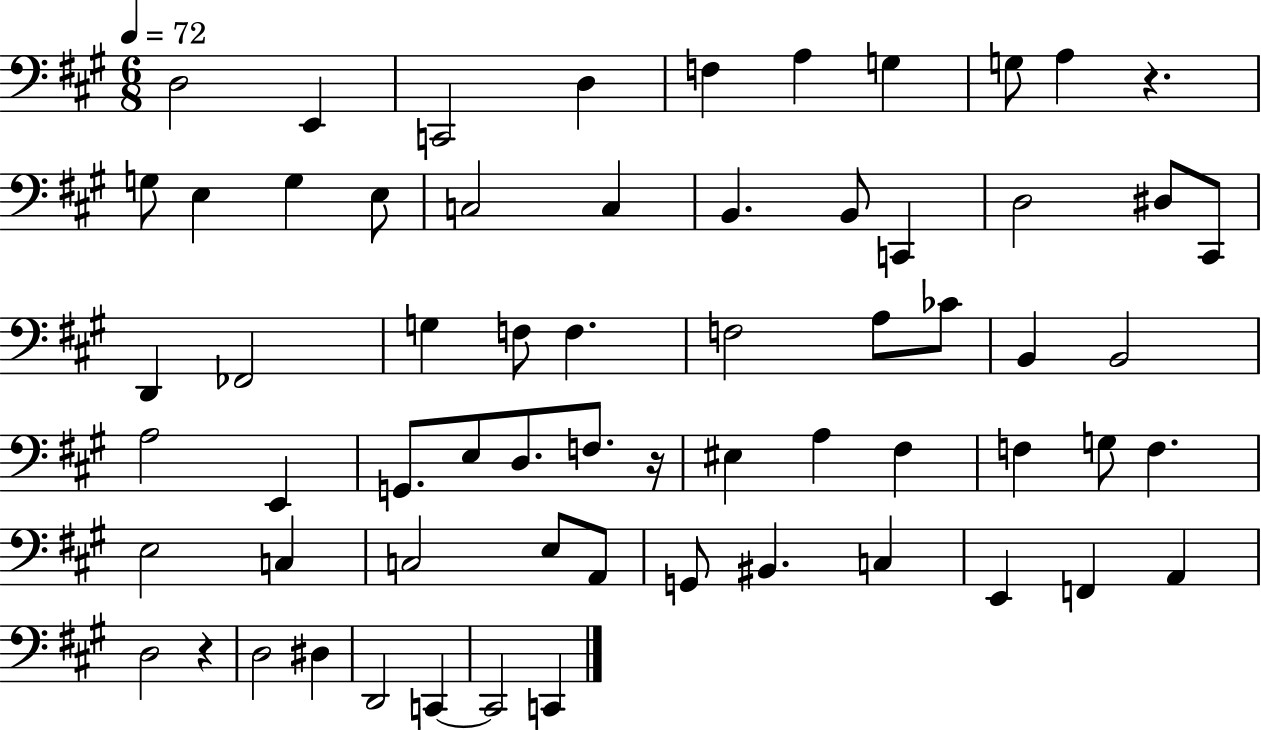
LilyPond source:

{
  \clef bass
  \numericTimeSignature
  \time 6/8
  \key a \major
  \tempo 4 = 72
  d2 e,4 | c,2 d4 | f4 a4 g4 | g8 a4 r4. | \break g8 e4 g4 e8 | c2 c4 | b,4. b,8 c,4 | d2 dis8 cis,8 | \break d,4 fes,2 | g4 f8 f4. | f2 a8 ces'8 | b,4 b,2 | \break a2 e,4 | g,8. e8 d8. f8. r16 | eis4 a4 fis4 | f4 g8 f4. | \break e2 c4 | c2 e8 a,8 | g,8 bis,4. c4 | e,4 f,4 a,4 | \break d2 r4 | d2 dis4 | d,2 c,4~ | c,2 c,4 | \break \bar "|."
}